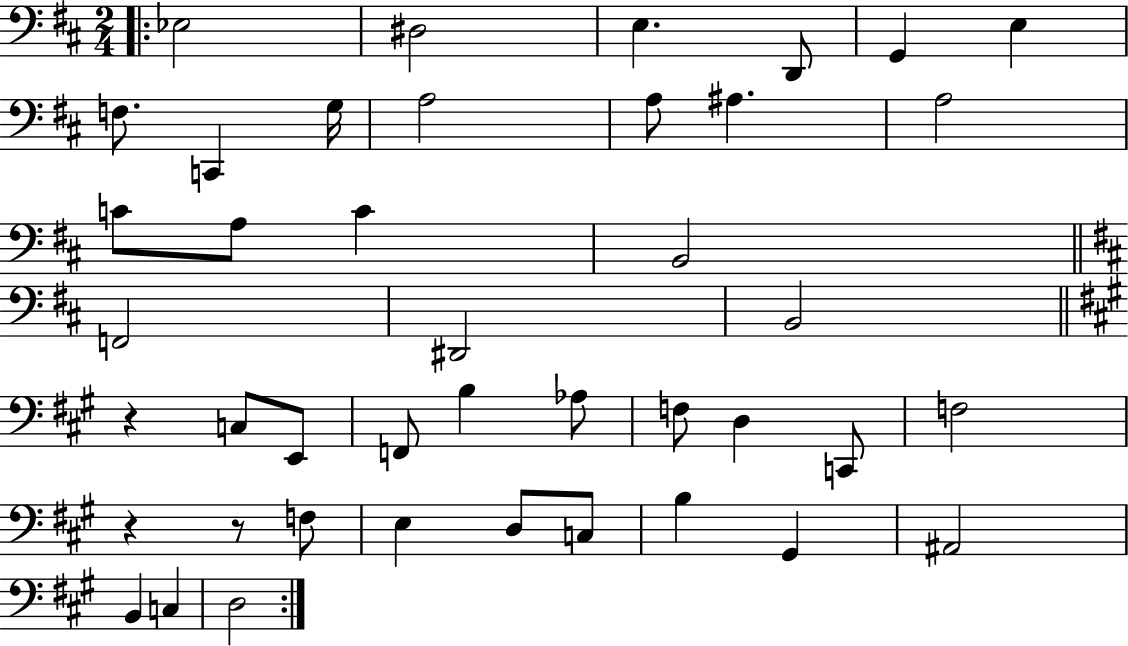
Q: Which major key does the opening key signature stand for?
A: D major